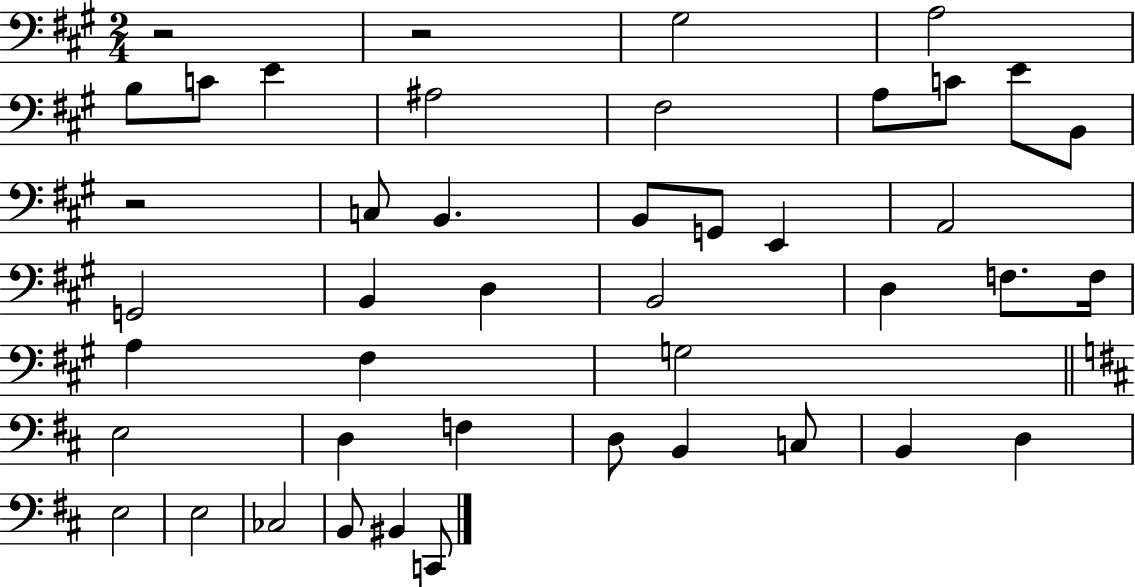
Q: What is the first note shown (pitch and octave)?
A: G#3